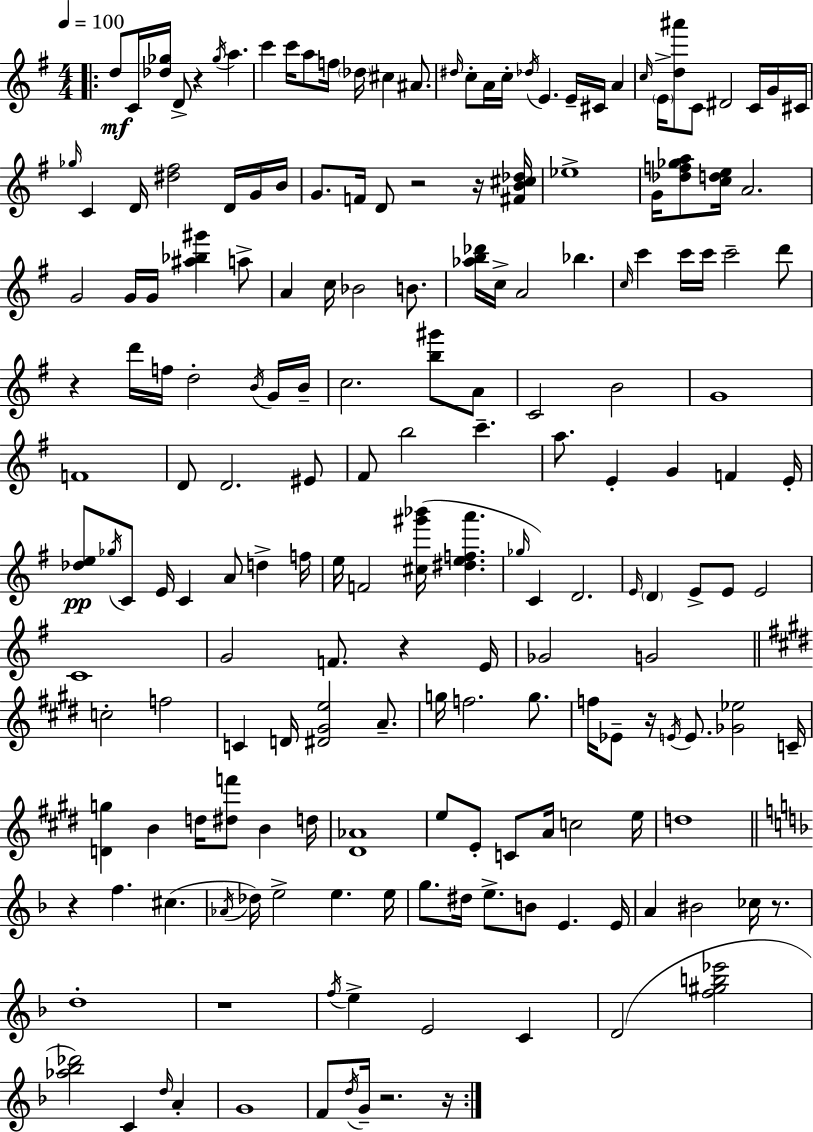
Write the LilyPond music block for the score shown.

{
  \clef treble
  \numericTimeSignature
  \time 4/4
  \key e \minor
  \tempo 4 = 100
  \repeat volta 2 { \bar ".|:" d''8\mf c'16 <des'' ges''>16 d'8-> r4 \acciaccatura { ges''16 } a''4. | c'''4 c'''16 a''8 f''16 \parenthesize des''16 cis''4 ais'8. | \grace { dis''16 } c''8-. a'16 c''16-. \acciaccatura { des''16 } e'4. e'16-- cis'16 a'4 | \grace { c''16 } \parenthesize e'16-> <d'' ais'''>8 c'8 dis'2 c'16 g'16 cis'16 | \break \grace { ges''16 } c'4 d'16 <dis'' fis''>2 d'16 g'16 b'16 | g'8. f'16 d'8 r2 r16 <fis' b' cis'' des''>16 | ees''1-> | g'16 <des'' f'' ges'' a''>8 <c'' d'' e''>16 a'2. | \break g'2 g'16 g'16 <ais'' bes'' gis'''>4 a''8-> | a'4 c''16 bes'2 b'8. | <aes'' b'' des'''>16 c''16-> a'2 bes''4. | \grace { c''16 } c'''4 c'''16 c'''16 c'''2-- d'''8 | \break r4 d'''16 f''16 d''2-. \acciaccatura { b'16 } g'16 b'16-- | c''2. <b'' gis'''>8 a'8 | c'2 b'2 | g'1 | \break f'1 | d'8 d'2. eis'8 | fis'8 b''2 c'''4.-- | a''8. e'4-. g'4 f'4 e'16-. | \break <des'' e''>8\pp \acciaccatura { ges''16 } c'8 e'16 c'4 a'8 d''4-> f''16 | e''16 f'2 <cis'' gis''' bes'''>16( <dis'' e'' f'' a'''>4. | \grace { ges''16 }) c'4 d'2. | \grace { e'16 } \parenthesize d'4 e'8-> e'8 e'2 | \break c'1 | g'2 f'8. r4 e'16 | ges'2 g'2 | \bar "||" \break \key e \major c''2-. f''2 | c'4 d'16 <dis' gis' e''>2 a'8.-- | g''16 f''2. g''8. | f''16 ees'8-- r16 \acciaccatura { e'16 } e'8. <ges' ees''>2 c'16-- | \break <d' g''>4 b'4 d''16 <dis'' f'''>8 b'4 d''16 | <dis' aes'>1 | e''8 e'8-. c'8 a'16 c''2 e''16 | d''1 | \break \bar "||" \break \key d \minor r4 f''4. cis''4.( | \acciaccatura { aes'16 } des''16) e''2-> e''4. e''16 | g''8. dis''16 e''8.-> b'8 e'4. e'16 | a'4 bis'2 ces''16 r8. | \break d''1-. | r1 | \acciaccatura { f''16 } e''4-> e'2 c'4 | d'2( <f'' gis'' b'' ees'''>2 | \break <aes'' bes'' des'''>2) c'4 \grace { d''16 } a'4-. | g'1 | f'8 \acciaccatura { d''16 } g'16-- r2. r16 | }
}